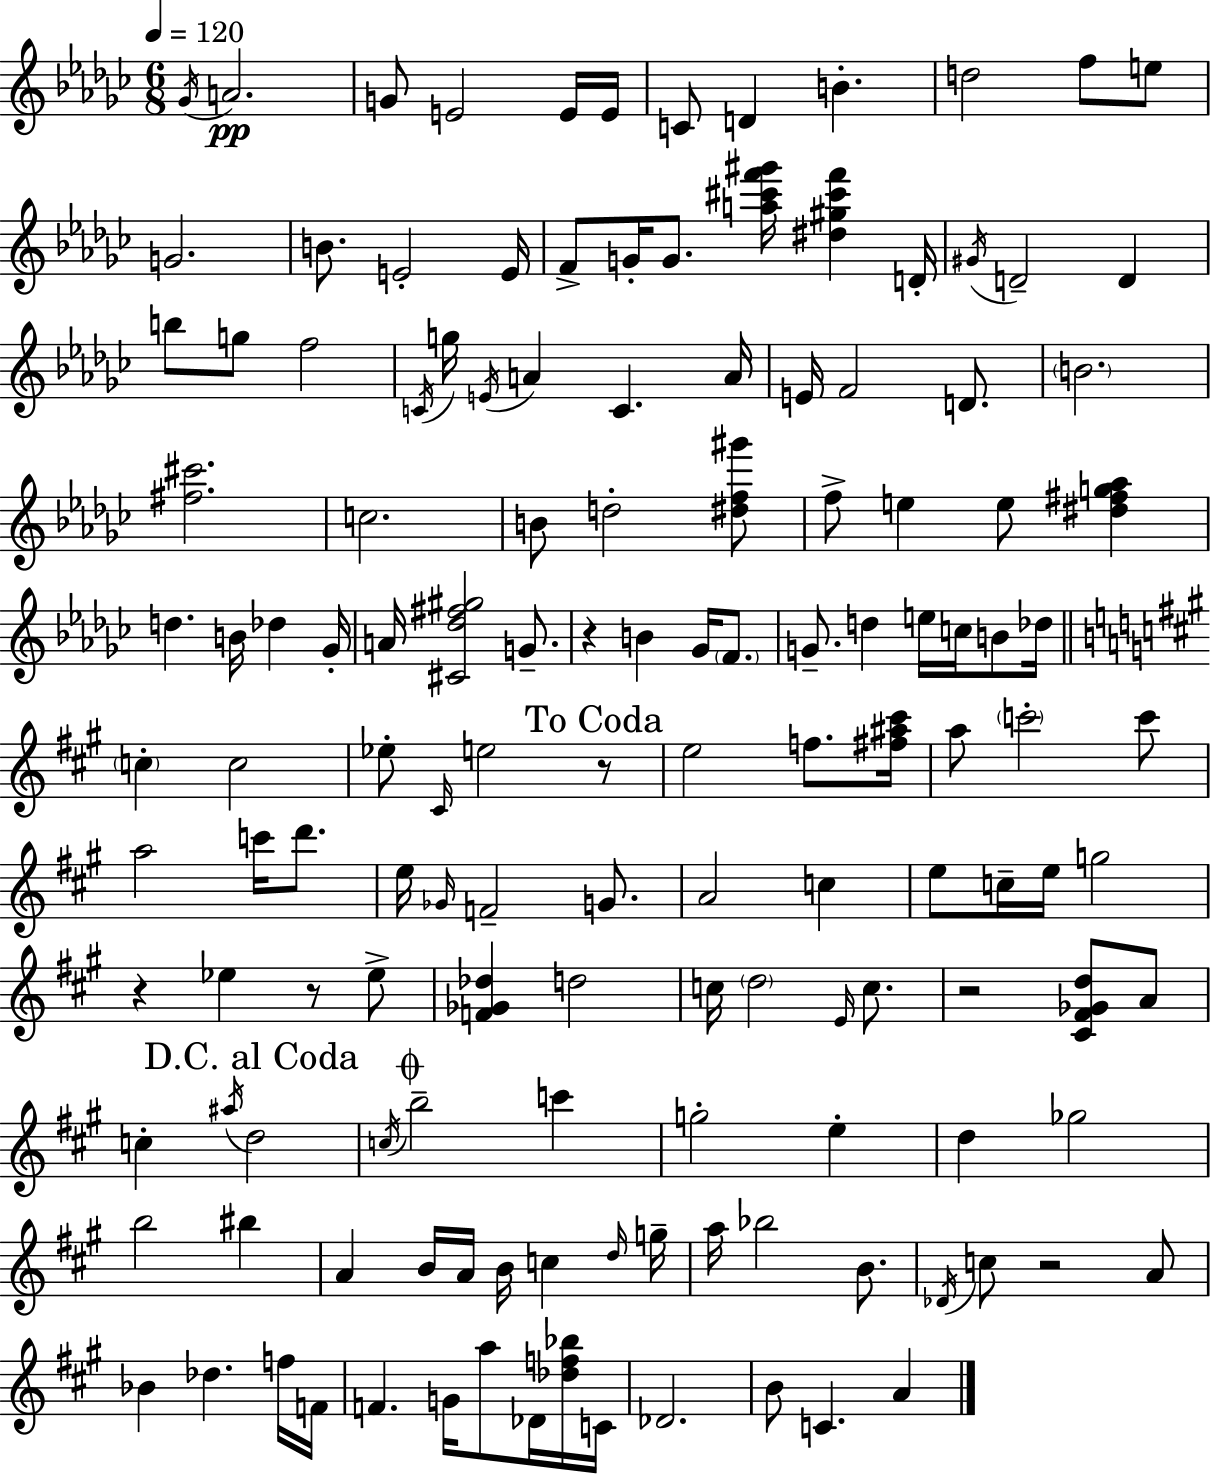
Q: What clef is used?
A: treble